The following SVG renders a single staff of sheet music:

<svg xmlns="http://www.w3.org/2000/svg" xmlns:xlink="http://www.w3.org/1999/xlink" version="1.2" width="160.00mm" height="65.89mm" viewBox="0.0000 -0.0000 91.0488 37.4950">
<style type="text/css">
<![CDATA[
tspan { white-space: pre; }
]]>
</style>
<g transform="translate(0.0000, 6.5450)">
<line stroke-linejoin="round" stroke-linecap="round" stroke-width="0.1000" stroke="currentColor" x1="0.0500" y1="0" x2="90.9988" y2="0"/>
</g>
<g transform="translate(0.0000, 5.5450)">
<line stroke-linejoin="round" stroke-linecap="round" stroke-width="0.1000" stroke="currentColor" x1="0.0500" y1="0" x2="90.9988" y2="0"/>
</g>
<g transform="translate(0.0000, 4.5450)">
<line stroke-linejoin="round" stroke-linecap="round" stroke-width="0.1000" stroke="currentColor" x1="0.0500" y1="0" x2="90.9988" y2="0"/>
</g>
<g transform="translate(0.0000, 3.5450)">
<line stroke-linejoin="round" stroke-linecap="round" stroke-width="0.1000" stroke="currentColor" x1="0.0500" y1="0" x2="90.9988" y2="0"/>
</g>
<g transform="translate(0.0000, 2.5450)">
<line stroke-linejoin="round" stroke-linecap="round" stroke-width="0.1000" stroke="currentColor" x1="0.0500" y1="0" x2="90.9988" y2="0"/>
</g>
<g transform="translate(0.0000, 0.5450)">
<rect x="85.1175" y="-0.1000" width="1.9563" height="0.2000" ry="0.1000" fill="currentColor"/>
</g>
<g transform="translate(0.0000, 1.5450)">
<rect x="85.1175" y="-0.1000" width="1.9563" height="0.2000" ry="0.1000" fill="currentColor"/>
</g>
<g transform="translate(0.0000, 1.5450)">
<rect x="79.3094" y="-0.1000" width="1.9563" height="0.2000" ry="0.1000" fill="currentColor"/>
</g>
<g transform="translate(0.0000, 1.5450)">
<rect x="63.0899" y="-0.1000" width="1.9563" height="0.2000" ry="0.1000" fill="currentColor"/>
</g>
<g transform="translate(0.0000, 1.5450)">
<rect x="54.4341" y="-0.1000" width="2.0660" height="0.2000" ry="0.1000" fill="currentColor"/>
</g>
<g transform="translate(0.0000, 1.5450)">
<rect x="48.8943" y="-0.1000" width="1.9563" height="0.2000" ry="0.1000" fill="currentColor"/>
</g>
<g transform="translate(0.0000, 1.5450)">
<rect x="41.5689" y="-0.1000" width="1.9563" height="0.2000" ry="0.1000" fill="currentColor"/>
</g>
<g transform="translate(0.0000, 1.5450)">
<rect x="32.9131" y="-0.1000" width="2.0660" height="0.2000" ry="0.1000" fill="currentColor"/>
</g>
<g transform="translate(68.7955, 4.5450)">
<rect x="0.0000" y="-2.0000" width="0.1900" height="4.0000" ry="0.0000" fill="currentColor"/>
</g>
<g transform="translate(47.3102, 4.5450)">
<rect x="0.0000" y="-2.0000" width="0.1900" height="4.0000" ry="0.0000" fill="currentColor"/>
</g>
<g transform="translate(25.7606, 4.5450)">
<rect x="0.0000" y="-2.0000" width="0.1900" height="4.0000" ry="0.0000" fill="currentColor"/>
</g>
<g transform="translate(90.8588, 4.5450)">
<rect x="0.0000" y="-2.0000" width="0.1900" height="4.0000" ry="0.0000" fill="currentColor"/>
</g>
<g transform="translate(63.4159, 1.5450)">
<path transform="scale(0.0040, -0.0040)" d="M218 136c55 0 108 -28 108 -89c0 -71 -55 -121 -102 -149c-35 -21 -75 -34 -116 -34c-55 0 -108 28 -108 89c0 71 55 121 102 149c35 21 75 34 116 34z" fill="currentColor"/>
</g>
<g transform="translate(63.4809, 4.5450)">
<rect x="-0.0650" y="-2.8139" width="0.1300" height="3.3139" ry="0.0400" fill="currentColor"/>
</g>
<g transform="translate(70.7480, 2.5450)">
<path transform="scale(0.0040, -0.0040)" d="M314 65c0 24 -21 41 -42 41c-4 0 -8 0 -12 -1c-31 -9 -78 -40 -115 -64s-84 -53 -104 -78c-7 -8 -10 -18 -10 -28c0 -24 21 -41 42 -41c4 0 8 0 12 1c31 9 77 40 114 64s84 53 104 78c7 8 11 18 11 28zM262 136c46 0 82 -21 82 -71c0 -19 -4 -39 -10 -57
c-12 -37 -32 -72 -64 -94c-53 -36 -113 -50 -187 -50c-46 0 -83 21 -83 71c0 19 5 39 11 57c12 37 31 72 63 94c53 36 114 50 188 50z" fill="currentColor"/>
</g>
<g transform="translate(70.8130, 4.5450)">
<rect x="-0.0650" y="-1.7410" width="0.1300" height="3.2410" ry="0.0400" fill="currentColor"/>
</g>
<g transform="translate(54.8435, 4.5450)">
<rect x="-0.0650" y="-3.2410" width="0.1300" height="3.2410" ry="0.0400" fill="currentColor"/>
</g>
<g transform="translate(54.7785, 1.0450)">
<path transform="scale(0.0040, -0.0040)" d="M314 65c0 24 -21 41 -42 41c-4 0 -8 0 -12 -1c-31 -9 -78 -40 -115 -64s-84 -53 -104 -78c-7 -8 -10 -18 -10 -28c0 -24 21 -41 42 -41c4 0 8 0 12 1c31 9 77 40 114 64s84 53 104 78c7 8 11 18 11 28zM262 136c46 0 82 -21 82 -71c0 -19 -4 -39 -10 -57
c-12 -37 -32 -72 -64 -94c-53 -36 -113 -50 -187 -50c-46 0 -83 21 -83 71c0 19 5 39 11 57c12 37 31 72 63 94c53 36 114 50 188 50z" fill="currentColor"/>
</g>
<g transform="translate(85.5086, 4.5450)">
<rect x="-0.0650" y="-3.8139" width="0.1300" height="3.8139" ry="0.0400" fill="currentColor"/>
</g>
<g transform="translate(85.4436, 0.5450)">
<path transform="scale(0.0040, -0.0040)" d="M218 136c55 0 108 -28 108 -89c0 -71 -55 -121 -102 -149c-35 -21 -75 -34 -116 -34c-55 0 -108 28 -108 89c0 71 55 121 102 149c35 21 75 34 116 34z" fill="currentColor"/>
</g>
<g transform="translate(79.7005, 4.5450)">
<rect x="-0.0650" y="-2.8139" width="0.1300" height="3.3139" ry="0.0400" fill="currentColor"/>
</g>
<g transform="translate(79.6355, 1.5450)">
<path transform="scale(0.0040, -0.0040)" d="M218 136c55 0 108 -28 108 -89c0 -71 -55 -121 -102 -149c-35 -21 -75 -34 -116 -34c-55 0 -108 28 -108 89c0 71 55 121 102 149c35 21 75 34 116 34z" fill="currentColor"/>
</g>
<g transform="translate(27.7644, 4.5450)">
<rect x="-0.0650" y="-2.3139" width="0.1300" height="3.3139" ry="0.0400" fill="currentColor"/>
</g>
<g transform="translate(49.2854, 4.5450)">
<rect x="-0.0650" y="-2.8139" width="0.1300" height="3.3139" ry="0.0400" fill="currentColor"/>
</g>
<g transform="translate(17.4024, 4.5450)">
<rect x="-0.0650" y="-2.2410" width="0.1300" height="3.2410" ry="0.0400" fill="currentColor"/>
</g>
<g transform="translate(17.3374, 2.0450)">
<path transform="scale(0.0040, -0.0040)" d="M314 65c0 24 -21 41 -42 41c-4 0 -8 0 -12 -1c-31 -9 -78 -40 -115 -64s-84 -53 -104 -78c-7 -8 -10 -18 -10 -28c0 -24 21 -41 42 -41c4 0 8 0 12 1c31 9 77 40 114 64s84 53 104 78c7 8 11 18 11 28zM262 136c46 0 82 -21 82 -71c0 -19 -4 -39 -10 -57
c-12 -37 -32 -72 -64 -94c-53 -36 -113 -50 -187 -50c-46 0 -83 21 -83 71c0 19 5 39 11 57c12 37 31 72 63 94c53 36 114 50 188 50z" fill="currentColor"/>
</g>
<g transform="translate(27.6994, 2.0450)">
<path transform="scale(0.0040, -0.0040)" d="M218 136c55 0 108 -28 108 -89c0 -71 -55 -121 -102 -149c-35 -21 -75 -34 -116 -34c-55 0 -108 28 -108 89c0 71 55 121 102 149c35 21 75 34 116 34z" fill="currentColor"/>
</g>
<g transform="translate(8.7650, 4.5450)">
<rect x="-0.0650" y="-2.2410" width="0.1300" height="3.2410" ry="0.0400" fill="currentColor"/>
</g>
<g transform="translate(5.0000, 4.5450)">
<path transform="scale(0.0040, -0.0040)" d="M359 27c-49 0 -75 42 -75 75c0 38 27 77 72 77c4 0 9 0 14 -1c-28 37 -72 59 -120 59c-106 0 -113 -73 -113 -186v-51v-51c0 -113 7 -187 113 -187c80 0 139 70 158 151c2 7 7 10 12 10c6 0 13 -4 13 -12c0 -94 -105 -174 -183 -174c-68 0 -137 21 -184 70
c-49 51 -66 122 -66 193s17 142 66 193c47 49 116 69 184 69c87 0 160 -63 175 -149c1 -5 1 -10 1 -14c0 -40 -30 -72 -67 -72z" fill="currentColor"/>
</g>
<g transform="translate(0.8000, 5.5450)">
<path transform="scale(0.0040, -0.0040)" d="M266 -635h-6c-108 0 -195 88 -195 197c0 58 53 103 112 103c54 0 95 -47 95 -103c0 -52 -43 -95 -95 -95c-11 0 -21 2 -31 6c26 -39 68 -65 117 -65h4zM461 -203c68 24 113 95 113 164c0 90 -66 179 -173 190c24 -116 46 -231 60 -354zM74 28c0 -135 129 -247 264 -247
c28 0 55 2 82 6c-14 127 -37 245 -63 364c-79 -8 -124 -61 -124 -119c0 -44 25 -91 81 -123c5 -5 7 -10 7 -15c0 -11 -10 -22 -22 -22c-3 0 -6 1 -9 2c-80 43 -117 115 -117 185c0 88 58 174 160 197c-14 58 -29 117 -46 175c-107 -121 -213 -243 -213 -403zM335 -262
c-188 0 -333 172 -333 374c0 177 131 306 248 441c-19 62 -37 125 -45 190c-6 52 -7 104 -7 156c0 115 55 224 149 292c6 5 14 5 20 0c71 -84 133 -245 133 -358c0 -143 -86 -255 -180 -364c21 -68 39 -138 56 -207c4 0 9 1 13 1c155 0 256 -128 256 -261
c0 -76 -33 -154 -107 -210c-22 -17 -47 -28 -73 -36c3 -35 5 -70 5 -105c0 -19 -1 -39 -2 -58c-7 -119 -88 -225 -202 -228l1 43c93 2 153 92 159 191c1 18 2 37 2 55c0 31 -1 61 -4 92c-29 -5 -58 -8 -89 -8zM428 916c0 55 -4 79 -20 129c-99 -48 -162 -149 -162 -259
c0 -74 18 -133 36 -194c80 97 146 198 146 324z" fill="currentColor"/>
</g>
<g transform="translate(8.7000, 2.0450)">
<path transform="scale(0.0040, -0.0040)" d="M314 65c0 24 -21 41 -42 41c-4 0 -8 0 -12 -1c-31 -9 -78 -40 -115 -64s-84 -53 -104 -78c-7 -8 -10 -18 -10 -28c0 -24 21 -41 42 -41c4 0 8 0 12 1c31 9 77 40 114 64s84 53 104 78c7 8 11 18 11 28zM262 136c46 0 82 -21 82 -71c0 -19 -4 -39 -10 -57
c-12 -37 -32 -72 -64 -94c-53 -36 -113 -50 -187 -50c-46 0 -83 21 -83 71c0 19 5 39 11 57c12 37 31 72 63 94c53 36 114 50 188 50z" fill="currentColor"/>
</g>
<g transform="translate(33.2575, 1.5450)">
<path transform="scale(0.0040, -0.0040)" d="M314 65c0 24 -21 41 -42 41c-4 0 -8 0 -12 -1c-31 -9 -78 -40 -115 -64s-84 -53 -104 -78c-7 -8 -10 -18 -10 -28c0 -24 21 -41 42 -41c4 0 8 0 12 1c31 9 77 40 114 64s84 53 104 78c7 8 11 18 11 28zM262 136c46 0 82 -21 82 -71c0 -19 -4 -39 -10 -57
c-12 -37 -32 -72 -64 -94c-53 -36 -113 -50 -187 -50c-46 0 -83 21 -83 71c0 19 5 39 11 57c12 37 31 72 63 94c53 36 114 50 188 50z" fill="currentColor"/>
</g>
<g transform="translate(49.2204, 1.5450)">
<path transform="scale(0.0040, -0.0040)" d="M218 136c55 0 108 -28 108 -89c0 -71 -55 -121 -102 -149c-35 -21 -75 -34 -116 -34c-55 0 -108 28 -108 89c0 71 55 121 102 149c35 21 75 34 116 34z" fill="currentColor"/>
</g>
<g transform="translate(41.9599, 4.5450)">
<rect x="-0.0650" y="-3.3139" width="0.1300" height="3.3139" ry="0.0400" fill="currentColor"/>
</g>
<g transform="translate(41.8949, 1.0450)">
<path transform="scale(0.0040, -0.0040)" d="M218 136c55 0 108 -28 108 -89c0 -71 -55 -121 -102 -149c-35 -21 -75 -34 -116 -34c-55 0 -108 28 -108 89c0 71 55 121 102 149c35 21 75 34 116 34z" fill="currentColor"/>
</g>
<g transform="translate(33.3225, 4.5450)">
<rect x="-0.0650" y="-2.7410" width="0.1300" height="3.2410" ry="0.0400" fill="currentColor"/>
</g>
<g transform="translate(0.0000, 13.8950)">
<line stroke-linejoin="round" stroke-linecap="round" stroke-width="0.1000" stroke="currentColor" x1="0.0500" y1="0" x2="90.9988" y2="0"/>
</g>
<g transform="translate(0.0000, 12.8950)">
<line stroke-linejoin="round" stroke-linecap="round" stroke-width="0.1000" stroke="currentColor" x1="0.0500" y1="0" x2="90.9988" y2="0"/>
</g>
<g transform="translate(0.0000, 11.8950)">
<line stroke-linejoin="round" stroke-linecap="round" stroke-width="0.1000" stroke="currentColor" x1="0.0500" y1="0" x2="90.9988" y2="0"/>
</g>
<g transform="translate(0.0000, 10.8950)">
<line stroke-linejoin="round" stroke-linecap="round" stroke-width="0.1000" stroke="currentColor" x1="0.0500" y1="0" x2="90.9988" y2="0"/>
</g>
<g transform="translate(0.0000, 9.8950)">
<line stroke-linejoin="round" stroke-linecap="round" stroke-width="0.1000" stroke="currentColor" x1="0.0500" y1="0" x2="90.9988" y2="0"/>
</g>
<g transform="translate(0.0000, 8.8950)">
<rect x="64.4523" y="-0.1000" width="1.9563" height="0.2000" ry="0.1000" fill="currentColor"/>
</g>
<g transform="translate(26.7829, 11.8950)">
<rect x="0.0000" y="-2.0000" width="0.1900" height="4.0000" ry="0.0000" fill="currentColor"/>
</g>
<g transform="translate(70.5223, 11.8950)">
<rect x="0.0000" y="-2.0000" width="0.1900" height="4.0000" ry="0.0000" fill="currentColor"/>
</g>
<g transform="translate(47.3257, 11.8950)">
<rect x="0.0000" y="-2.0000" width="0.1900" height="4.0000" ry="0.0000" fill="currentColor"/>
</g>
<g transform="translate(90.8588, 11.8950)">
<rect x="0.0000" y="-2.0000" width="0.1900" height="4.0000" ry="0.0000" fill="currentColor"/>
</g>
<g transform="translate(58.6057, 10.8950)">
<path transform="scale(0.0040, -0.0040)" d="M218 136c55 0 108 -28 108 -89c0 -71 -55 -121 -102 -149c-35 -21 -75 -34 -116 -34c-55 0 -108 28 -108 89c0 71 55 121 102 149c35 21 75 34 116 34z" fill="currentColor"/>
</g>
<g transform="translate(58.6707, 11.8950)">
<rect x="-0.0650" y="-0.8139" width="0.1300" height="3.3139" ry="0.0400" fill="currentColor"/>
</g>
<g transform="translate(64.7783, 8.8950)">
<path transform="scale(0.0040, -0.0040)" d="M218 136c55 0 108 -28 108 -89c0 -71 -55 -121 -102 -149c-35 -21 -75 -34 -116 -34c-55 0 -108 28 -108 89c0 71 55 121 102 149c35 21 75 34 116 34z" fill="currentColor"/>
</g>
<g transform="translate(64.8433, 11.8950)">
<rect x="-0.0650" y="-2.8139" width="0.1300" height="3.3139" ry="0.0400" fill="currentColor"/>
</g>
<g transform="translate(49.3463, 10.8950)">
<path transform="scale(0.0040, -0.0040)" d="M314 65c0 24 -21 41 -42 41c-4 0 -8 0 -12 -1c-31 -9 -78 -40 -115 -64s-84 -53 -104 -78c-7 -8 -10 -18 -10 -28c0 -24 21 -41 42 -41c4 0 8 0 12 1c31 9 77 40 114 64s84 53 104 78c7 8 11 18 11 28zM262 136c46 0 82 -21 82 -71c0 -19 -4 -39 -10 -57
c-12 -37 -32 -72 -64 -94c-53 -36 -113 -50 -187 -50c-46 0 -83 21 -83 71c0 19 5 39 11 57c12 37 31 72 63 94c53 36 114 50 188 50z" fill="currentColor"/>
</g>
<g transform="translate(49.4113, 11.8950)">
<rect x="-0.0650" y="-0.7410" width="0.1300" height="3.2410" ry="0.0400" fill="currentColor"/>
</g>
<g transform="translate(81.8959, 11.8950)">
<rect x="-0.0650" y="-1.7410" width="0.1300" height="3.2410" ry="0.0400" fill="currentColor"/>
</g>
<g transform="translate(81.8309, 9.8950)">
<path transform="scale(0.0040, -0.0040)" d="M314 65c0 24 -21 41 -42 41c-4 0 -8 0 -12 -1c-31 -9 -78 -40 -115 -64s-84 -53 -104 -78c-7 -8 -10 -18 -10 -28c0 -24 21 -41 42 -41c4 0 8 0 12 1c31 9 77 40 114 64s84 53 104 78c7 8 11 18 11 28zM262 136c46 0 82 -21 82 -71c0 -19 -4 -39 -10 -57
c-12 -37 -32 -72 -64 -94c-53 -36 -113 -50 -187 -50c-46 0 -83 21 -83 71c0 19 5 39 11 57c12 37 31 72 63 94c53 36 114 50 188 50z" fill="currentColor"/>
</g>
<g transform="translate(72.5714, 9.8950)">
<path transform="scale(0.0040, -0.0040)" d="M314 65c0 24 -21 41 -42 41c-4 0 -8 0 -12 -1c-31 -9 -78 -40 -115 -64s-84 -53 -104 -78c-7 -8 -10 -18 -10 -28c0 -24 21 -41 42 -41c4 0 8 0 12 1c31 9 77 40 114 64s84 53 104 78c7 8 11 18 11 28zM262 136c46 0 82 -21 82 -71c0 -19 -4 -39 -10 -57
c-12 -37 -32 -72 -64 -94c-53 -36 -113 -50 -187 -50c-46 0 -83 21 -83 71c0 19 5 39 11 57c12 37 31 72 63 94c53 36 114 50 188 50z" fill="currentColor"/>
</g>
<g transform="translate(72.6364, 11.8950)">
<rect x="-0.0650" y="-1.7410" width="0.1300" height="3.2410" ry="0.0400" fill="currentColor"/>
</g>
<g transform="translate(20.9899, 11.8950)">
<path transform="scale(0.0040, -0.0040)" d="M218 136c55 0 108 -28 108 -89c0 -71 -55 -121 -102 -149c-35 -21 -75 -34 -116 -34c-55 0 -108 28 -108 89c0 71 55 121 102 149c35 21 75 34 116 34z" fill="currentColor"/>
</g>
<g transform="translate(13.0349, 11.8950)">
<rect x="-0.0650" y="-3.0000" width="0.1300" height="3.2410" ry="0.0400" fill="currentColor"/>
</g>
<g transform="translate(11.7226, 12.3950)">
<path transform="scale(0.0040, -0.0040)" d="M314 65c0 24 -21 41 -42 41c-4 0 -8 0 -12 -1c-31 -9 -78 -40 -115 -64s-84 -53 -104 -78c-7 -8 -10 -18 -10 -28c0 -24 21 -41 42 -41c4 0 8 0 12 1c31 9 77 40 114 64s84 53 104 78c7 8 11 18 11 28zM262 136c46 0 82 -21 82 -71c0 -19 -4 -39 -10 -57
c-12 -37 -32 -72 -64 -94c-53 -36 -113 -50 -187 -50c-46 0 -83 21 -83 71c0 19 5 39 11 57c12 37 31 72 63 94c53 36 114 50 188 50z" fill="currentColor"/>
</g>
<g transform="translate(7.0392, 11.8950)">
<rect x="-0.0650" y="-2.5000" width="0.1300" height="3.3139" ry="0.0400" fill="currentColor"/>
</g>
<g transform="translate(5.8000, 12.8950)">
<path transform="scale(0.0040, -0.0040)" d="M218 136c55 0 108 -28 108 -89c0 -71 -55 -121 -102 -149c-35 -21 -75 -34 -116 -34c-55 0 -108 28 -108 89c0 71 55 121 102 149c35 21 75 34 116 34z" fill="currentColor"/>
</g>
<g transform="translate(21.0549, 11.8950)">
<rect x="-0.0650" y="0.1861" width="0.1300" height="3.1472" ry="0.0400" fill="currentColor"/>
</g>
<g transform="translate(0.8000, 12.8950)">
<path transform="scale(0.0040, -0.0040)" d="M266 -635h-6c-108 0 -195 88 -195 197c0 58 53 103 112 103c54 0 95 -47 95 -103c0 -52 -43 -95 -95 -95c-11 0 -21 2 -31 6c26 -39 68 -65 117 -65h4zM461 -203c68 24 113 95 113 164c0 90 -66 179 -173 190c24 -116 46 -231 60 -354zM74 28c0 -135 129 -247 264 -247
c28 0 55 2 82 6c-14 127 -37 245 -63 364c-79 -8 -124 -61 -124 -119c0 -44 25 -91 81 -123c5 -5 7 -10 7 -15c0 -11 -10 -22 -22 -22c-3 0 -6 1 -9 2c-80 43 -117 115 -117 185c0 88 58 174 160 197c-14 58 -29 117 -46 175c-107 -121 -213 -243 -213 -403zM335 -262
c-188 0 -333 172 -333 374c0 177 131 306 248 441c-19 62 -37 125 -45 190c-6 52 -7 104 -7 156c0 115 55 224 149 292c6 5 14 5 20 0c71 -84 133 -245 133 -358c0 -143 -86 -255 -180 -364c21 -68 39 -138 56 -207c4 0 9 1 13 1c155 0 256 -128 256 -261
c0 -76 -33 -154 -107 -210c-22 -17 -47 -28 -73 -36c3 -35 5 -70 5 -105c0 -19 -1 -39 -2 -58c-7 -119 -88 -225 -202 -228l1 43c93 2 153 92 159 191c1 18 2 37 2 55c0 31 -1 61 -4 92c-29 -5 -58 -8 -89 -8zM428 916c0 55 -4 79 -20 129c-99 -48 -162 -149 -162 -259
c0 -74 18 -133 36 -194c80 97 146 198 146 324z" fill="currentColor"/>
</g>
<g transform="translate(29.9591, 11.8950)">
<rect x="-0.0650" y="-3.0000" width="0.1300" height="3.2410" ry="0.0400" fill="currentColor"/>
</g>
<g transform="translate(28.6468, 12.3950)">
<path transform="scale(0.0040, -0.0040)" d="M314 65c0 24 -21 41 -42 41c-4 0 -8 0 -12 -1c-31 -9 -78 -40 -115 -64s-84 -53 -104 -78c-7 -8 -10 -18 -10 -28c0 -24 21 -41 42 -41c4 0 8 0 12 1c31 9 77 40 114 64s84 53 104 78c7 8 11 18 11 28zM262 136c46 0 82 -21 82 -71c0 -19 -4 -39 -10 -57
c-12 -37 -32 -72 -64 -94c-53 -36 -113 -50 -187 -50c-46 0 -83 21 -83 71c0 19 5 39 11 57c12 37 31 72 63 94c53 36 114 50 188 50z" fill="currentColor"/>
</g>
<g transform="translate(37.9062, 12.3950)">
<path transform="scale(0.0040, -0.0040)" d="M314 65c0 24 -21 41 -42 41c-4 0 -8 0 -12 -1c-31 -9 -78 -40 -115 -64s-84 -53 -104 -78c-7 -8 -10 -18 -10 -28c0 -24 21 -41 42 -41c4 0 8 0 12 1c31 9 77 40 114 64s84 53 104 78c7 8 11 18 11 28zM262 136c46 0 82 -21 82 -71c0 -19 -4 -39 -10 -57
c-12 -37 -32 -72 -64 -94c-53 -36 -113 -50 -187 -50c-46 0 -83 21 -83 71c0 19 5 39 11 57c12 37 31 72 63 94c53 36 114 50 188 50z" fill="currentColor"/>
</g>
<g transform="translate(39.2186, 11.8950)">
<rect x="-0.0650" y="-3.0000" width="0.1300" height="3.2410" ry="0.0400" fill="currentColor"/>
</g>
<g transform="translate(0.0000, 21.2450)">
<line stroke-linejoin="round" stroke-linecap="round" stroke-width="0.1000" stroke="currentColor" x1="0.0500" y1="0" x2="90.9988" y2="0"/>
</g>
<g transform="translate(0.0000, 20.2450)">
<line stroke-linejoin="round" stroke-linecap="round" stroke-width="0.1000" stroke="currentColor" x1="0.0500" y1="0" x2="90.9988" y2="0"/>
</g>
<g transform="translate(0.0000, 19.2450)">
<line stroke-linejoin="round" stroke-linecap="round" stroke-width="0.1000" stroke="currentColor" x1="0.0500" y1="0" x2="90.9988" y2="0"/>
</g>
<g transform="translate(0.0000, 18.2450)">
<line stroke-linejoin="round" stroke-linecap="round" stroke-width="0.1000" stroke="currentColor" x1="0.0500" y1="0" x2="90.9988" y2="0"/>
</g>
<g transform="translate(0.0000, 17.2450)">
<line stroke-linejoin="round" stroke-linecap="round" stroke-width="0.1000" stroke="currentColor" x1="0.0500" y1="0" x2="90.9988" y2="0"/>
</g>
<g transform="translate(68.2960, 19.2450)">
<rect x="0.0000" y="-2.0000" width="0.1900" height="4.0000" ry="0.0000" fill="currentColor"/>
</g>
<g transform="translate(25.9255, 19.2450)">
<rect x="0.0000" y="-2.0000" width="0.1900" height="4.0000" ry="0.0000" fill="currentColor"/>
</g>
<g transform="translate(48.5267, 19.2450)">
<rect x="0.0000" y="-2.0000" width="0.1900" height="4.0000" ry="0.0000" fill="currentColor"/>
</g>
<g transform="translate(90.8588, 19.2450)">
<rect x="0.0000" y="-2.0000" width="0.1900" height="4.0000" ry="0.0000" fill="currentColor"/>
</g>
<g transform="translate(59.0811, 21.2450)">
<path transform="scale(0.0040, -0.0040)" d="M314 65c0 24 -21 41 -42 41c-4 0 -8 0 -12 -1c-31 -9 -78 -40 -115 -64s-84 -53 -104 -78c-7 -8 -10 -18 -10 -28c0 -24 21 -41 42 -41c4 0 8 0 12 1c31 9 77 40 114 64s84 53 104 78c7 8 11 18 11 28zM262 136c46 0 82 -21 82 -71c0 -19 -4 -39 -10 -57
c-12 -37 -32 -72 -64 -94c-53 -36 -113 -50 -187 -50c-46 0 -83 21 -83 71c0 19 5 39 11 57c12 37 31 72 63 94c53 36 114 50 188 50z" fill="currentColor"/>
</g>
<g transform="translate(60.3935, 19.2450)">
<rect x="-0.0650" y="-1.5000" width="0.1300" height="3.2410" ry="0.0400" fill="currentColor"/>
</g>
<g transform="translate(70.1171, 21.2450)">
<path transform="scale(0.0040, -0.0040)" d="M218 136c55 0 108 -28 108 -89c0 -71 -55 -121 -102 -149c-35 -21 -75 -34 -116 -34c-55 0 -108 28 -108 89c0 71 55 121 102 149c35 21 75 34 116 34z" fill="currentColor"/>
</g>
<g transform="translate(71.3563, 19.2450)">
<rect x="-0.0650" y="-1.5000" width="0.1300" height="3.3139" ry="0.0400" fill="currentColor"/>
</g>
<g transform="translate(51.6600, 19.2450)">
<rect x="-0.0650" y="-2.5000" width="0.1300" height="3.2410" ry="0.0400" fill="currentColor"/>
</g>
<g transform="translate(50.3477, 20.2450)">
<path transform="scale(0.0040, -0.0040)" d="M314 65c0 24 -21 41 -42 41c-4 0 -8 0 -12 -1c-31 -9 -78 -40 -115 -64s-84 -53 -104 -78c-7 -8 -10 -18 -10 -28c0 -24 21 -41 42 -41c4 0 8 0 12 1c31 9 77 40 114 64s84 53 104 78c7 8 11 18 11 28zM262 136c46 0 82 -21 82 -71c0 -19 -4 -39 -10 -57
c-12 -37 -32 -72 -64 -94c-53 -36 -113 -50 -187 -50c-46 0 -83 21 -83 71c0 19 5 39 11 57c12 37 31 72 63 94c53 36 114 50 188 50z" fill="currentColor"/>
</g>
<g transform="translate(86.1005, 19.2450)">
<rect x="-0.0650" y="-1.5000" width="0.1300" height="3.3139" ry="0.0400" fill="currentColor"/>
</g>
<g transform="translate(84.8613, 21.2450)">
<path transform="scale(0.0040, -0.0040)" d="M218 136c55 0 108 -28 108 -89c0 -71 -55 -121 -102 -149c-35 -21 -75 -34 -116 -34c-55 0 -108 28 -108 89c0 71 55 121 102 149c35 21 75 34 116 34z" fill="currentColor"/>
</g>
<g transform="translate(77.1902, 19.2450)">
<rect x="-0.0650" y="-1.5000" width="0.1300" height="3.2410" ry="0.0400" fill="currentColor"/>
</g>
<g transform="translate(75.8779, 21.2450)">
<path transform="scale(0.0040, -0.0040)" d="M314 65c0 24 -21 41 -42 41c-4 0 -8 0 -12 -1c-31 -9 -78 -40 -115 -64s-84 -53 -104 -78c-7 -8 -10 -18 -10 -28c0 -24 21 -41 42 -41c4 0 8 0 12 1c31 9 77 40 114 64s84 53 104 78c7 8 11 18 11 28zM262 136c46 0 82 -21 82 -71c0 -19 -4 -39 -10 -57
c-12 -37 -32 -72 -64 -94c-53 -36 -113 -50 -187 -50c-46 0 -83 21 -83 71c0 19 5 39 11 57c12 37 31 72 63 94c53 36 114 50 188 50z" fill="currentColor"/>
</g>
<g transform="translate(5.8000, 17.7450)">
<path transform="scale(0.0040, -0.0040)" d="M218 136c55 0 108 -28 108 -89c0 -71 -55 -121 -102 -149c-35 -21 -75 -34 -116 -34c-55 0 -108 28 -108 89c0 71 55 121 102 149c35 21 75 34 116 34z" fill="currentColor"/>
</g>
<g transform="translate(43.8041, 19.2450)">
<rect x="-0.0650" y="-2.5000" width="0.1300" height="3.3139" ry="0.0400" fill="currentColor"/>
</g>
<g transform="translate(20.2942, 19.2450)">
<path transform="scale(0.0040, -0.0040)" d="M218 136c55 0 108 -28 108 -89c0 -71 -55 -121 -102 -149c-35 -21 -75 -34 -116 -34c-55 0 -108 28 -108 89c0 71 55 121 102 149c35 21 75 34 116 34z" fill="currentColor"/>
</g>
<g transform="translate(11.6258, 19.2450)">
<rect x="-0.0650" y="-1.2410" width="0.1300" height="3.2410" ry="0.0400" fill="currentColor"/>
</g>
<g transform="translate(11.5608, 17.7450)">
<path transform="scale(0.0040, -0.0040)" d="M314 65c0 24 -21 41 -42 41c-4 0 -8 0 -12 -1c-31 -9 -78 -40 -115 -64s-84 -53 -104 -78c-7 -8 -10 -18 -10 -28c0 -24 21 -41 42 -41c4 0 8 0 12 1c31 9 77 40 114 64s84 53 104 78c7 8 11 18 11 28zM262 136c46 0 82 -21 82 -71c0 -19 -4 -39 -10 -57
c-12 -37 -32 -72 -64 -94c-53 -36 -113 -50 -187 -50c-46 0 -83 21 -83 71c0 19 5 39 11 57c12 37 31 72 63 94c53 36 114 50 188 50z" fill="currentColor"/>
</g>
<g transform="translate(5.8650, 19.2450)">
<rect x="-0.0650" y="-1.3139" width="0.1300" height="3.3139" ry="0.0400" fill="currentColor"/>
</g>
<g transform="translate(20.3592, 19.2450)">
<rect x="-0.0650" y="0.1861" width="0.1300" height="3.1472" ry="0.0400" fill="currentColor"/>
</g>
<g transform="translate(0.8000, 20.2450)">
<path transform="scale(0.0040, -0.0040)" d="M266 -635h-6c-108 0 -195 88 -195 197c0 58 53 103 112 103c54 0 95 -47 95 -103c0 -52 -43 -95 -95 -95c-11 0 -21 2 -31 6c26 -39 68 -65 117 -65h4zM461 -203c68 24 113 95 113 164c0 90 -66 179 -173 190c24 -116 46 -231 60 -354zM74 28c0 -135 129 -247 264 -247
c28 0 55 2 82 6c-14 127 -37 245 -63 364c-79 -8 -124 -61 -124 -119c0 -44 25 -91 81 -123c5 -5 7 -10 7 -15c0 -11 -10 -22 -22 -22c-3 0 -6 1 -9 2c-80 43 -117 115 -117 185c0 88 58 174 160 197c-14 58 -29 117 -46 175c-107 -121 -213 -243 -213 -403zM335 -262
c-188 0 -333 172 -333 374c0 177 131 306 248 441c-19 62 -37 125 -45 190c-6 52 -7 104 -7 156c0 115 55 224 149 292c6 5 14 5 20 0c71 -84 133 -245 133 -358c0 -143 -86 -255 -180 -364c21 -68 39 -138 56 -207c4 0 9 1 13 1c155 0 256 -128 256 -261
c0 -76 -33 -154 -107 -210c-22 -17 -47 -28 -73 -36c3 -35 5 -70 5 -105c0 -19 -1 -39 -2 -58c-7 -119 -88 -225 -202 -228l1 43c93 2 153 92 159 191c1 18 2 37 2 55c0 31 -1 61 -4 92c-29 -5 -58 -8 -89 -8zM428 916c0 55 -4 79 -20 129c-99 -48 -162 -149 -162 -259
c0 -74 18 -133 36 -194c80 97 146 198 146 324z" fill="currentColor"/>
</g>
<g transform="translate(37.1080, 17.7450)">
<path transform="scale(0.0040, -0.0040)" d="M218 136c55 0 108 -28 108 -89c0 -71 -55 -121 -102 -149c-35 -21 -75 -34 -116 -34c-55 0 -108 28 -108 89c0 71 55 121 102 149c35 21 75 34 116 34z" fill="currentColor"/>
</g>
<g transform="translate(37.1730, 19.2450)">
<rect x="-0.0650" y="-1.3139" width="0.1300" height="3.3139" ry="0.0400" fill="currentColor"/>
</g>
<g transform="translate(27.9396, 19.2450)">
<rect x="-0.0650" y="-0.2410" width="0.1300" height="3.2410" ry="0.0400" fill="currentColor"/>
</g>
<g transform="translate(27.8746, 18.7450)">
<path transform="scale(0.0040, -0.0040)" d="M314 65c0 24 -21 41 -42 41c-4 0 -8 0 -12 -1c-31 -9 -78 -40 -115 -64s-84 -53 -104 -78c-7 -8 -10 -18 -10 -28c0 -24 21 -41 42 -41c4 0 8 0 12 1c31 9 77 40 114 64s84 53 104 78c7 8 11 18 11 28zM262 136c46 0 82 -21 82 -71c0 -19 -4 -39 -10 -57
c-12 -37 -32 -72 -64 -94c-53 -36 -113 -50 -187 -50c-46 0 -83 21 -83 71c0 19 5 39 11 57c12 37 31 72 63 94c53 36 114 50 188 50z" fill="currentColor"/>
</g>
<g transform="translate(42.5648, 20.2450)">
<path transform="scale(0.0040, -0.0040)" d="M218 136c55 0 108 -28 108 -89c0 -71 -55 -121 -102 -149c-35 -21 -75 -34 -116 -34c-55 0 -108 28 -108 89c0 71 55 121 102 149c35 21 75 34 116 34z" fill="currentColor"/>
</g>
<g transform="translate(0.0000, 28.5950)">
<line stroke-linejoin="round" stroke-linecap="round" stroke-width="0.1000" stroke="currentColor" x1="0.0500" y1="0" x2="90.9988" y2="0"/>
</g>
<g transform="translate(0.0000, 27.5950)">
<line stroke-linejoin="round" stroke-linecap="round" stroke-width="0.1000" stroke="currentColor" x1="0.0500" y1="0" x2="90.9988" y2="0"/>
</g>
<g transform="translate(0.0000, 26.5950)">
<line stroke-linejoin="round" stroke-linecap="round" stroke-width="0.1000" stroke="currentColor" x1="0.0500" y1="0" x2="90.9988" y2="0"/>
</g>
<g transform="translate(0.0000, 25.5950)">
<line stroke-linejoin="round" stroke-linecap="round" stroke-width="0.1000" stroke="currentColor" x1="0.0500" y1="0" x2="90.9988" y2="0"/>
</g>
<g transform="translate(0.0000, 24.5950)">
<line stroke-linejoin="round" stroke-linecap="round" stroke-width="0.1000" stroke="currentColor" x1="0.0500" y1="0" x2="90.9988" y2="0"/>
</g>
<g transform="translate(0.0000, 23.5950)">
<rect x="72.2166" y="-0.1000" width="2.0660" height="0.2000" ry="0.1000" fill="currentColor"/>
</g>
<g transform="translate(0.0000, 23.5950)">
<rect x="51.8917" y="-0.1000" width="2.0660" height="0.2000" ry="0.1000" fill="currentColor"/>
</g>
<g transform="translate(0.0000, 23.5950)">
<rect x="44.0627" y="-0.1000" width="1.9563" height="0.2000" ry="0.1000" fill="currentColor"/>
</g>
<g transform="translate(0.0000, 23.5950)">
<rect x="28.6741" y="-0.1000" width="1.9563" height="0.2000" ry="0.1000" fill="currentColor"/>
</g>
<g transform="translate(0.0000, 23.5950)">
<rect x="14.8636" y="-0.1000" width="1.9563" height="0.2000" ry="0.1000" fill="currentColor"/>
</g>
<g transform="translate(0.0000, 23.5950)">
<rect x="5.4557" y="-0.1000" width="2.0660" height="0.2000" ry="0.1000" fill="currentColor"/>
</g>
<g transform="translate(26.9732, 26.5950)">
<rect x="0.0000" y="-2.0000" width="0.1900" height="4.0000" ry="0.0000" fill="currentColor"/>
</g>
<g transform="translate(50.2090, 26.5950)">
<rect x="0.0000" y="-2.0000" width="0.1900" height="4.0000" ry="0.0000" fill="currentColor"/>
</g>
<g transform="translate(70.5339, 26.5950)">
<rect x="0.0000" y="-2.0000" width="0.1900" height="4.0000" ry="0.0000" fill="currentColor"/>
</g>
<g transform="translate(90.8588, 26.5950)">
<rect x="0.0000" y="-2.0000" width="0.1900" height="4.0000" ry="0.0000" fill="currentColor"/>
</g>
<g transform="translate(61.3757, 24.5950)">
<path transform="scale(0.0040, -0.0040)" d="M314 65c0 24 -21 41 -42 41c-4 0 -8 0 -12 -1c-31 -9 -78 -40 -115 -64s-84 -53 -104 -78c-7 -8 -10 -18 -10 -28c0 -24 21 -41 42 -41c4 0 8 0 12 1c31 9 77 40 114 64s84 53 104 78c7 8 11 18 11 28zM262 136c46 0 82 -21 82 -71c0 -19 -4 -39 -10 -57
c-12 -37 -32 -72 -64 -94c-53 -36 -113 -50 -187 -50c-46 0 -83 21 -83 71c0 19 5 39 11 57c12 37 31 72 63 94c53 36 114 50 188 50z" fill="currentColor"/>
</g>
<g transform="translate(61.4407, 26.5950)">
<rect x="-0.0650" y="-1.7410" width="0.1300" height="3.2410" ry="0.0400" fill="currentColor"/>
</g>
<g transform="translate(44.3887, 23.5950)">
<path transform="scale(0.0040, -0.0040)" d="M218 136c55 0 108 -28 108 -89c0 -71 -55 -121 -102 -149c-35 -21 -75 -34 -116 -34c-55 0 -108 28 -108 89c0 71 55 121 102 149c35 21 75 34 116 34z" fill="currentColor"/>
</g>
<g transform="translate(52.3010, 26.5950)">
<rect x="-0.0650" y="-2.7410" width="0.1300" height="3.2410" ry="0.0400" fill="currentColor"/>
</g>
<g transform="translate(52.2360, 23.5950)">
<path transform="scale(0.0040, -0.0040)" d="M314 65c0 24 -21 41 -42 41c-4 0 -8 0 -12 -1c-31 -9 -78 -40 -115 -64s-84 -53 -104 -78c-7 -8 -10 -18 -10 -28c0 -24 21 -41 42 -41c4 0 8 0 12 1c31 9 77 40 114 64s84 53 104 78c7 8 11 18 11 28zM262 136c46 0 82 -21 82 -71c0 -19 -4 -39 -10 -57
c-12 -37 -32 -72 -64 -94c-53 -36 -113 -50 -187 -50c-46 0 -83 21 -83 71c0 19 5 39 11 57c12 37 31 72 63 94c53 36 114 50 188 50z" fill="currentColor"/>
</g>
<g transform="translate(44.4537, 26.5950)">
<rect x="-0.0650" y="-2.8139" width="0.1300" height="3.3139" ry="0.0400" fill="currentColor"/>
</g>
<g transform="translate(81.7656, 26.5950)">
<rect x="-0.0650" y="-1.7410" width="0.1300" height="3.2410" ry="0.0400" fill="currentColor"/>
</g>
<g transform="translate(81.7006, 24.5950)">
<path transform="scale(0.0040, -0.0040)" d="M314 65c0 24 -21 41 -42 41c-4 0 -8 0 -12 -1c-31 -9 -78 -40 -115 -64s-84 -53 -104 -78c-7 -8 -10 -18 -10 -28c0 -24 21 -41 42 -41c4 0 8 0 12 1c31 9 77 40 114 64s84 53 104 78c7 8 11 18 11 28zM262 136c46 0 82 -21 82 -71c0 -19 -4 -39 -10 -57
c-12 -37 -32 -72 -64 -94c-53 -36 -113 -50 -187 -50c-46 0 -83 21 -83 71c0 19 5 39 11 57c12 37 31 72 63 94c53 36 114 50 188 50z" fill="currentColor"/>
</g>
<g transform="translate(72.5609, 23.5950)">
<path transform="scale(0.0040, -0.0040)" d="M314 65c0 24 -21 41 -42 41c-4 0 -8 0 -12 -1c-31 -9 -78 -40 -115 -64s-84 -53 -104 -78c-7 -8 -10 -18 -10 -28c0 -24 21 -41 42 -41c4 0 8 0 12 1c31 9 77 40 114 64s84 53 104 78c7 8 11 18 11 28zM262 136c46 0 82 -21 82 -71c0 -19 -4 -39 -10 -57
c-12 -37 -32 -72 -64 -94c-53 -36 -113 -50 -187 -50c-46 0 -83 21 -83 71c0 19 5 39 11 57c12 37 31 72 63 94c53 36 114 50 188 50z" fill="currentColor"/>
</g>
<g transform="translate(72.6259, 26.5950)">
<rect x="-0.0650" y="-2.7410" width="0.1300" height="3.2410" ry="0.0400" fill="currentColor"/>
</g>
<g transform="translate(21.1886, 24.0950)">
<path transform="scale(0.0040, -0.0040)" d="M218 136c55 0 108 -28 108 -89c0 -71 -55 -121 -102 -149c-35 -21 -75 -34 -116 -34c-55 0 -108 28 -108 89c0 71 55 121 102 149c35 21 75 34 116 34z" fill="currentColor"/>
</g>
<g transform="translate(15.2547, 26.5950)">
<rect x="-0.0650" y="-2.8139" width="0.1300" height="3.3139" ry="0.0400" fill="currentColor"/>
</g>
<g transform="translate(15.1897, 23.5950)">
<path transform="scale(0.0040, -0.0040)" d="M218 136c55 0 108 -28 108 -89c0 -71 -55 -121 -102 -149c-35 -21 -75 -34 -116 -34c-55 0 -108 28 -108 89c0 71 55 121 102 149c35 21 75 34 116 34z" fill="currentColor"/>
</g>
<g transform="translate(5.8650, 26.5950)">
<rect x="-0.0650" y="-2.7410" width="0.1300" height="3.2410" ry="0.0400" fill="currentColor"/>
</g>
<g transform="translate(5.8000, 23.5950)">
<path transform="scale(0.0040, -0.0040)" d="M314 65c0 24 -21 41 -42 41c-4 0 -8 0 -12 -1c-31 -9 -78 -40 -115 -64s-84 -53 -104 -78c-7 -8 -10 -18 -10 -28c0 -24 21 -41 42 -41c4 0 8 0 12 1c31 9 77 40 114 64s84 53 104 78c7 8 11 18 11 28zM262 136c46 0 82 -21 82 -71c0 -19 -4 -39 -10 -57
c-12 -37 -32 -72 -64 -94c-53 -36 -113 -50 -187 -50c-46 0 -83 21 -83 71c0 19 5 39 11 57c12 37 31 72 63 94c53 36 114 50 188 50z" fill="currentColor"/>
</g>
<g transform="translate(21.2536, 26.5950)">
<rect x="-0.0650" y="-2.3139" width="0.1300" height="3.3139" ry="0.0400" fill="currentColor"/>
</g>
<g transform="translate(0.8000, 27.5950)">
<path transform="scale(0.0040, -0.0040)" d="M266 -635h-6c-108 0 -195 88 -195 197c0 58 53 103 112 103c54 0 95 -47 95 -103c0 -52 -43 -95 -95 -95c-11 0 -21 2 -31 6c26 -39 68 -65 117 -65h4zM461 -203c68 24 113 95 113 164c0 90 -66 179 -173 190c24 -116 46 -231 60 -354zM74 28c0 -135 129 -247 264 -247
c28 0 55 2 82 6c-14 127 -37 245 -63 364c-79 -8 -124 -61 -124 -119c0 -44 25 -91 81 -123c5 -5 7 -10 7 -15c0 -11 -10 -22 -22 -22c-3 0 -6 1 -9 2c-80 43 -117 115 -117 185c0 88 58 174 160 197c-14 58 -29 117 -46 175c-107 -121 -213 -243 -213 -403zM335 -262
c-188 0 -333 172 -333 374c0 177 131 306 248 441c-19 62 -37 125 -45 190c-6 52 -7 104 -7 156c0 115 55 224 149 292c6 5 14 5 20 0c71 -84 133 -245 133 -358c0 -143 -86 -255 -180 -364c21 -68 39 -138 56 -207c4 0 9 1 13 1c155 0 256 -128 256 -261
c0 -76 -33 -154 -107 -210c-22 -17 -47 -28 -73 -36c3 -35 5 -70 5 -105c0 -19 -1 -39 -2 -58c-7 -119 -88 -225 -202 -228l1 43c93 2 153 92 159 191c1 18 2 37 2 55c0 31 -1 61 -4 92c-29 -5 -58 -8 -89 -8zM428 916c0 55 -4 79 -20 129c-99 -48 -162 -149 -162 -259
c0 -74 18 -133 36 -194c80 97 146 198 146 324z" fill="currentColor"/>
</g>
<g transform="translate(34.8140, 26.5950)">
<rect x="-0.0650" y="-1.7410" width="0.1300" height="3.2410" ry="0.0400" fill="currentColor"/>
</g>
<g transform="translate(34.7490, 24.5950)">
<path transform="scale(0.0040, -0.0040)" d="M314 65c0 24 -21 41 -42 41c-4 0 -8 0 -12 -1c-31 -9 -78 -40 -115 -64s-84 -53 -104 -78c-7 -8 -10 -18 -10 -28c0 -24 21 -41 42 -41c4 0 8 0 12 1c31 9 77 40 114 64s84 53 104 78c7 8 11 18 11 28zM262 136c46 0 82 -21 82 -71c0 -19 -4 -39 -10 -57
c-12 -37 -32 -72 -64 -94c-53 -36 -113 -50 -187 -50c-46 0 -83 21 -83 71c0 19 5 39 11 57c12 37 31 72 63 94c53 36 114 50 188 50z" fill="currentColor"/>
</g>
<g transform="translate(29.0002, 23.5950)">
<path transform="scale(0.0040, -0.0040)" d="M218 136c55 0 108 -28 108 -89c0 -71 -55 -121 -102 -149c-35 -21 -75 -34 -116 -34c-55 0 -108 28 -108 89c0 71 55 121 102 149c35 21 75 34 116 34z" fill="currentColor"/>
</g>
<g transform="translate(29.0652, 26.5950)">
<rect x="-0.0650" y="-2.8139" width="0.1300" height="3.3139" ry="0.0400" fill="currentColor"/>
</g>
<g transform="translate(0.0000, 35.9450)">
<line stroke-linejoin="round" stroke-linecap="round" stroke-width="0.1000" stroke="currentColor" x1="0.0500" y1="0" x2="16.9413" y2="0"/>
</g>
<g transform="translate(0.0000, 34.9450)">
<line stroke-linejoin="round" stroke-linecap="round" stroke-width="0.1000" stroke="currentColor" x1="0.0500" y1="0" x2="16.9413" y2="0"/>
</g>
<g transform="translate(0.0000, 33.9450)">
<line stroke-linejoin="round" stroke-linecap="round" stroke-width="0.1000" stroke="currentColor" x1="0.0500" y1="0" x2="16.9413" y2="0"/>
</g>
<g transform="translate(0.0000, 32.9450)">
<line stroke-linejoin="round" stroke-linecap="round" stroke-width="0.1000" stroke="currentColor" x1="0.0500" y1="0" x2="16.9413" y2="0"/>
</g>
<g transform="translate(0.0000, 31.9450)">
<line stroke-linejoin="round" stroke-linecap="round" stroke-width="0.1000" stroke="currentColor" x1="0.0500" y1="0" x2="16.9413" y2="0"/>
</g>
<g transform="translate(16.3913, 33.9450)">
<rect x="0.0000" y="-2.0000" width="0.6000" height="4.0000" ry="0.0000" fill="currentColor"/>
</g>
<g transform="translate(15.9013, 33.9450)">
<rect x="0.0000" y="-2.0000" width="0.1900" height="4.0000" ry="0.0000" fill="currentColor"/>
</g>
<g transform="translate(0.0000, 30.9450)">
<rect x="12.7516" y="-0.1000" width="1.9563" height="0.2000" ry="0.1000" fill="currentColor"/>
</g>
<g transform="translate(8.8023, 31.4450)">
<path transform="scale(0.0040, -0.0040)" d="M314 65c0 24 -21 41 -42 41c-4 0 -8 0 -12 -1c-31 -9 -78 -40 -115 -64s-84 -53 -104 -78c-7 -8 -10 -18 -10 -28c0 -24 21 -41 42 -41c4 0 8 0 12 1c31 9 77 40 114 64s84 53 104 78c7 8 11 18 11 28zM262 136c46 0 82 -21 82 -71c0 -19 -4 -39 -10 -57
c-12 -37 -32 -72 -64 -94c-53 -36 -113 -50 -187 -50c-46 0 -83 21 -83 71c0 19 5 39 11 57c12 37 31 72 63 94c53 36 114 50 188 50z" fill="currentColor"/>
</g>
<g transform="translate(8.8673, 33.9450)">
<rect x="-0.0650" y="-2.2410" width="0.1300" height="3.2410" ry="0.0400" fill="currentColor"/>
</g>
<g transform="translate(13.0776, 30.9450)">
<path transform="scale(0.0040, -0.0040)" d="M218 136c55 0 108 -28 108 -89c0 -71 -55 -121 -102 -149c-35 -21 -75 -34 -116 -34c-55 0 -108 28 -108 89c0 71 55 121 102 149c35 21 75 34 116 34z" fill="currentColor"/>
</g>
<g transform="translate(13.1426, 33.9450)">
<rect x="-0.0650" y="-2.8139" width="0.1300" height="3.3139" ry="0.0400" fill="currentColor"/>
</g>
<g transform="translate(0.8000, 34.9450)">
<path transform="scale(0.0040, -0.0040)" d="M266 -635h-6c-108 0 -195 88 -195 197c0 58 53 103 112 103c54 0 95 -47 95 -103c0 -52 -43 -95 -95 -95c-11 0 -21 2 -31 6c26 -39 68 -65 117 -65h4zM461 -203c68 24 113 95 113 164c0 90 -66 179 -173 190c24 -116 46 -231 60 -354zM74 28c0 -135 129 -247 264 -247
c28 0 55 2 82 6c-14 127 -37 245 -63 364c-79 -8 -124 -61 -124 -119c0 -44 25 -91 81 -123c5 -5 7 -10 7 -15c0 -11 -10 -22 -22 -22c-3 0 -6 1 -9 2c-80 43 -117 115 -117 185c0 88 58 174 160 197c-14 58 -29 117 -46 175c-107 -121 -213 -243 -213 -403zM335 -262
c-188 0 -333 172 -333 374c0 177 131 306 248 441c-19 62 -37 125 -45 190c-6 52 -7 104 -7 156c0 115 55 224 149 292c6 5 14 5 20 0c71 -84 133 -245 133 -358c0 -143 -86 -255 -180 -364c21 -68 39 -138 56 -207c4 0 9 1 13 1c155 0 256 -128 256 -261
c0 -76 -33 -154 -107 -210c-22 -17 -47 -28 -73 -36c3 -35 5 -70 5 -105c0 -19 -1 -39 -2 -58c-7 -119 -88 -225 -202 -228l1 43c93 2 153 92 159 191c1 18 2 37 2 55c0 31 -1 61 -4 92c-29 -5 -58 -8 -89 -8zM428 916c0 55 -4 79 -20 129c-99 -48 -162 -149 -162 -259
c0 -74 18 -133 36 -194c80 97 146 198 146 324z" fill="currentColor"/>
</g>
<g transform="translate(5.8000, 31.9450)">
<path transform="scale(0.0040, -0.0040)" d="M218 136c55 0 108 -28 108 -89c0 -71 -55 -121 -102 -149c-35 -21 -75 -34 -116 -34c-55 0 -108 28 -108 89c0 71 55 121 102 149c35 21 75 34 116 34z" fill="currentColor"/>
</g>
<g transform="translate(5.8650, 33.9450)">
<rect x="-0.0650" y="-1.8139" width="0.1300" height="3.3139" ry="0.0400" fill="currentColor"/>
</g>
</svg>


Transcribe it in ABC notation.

X:1
T:
M:C
L:1/8
K:C
g4 g4 | g2 a4 b2 | a2 b4 a2 | f4 a2 c'2 |
G2 A4 B2 | A4 A4 | d4 d2 a2 | f4 f4 |
e2 e4 B2 | c4 e2 G2 | G4 E4 | E2 E4 E2 |
a4 a2 g2 | a2 f4 a2 | a4 f4 | a4 f4 |
f2 g4 a2 |]